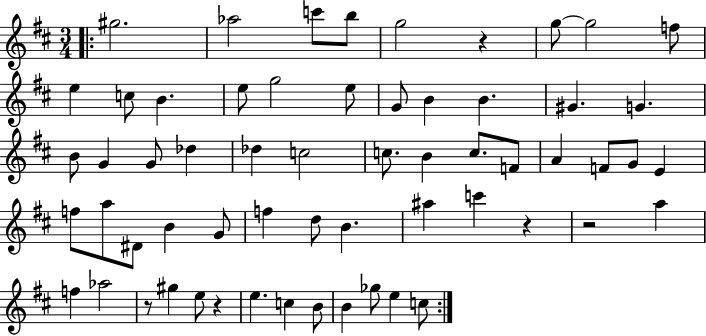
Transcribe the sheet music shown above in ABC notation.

X:1
T:
M:3/4
L:1/8
K:D
|: ^g6 | _a4 =c' b | g4 z2 | g- g4 =f |
e2 =c B3 | e g4 e | G B2 B3 | ^G3 =G3 |
B G2 G _d2 | _d2 =c4 | =c3/2 B2 =c3/2 =F | A2 =F G E2 |
=f a ^D B2 G | =f2 d B3 | ^a2 =c'2 z2 | z4 a2 |
=f2 _a4 | z ^g2 e z2 | e3 =c2 B | B2 _g e2 =c :|